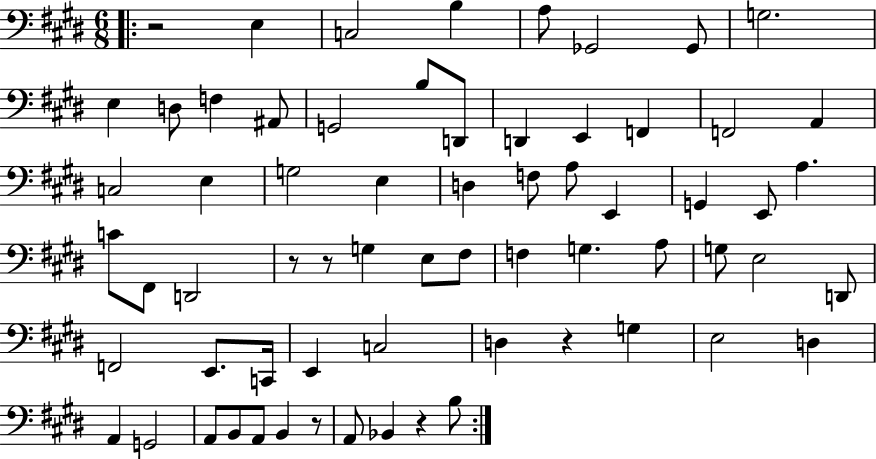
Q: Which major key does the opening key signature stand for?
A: E major